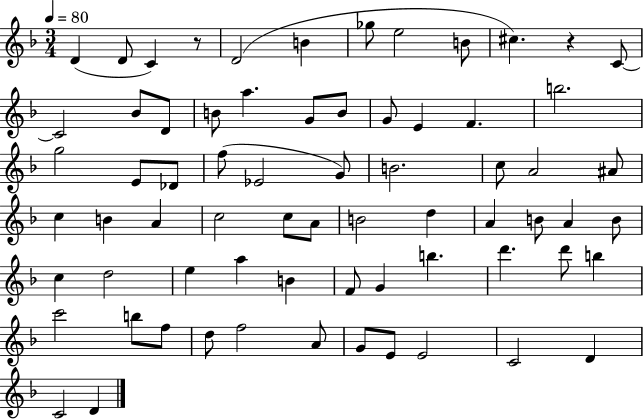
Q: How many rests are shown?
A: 2